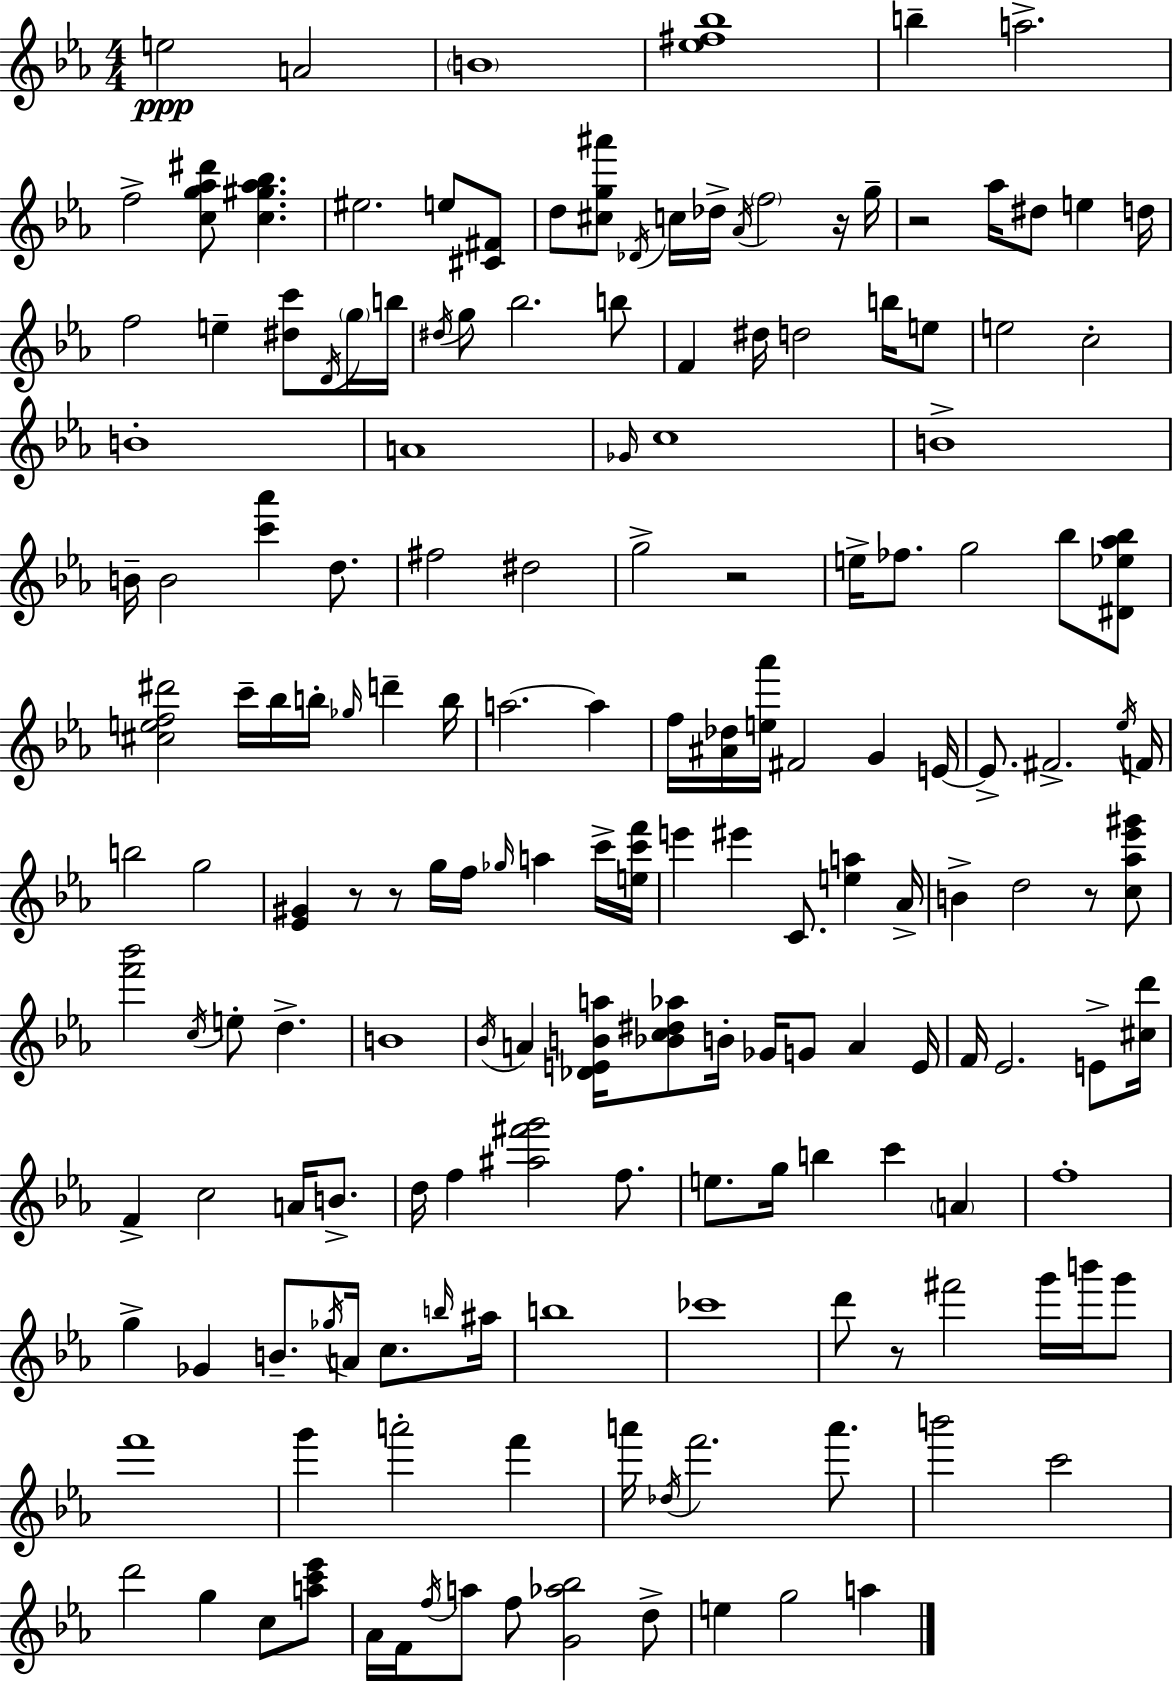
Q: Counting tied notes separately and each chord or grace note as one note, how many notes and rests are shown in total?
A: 172